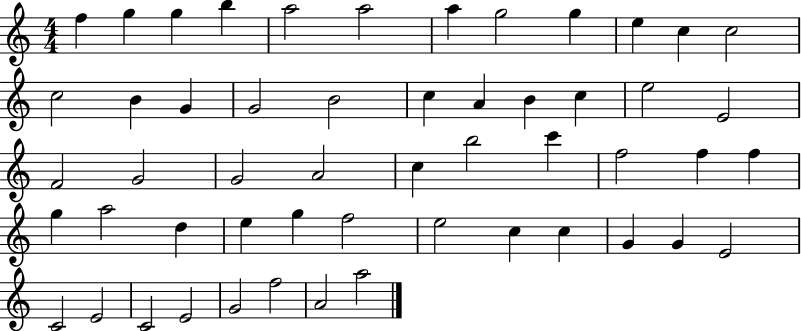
X:1
T:
M:4/4
L:1/8
K:C
f2 g2 g2 b2 | a4 a4 | a2 g4 g2 | e2 c2 c4 |
c4 B2 G2 | G4 B4 | c2 A2 B2 c2 | e4 E4 |
F4 G4 | G4 A4 | c2 b4 c'2 | f4 f2 f2 |
g2 a4 d2 | e2 g2 f4 | e4 c2 c2 | G2 G2 E4 |
C4 E4 | C4 E4 | G4 f4 | A4 a4 |]